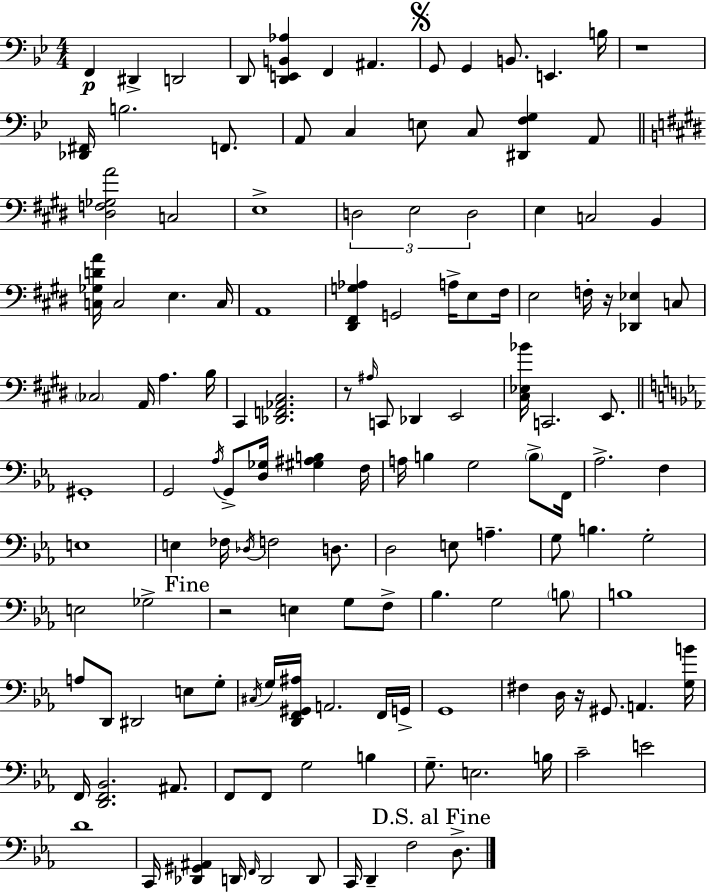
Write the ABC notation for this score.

X:1
T:
M:4/4
L:1/8
K:Bb clef=bass
!p!F,,2 !accent!^D,,2 =D,,4 | D,, [D,,=E,,=B,,_A,]2 F,,2 ^A,,3 !segno!| G,, G,,2 =B,,3/2 =E,,3 =B,/2 | z8 |
[_D,,^F,,]/2 =B,6 =F,,3/2 | A,, C,2 =E, C, [^D,,F,G,]2 A,, ||
K:E clef=bass
[D,=F,_G,A]4 =C,4 | !accent!E,8 | (3=D,4 E,4 =D,4 | E,2 =C,4 B,,2 |
[=C,_G,=DA]/2 =C,4 E,3 =C,/2 | A,,8 | [D,,F,,=G,_A,]2 =G,,4 !accent!=A,/2 E, F,/2 | E,4 .=F,/2 z/2 [_D,,_E,]2 =C, |
_C,4 A,,/2 A,3 B,/2 | C,,2 [_D,,=F,,_A,,C,]6 | z {^A,/2} =C,, _D,,2 E,,4 | [C,_E,_B]/2 =C,,6 =E,,3/2 ||
K:Eb clef=bass
.^G,,8 | G,,4 {/A,/2} !accent!G,, [D,_G,]/2 [^G,^A,=B,]2 F,/2 | =A,/2 =B,2 G,4 !accent!=B, F,,/2 | !accent!A,6 F,2 |
=E,8 | =E,2 _F,/2 {/_D,/2} =F,4 =D,3/2 | D,4 =E, !tenuto!=A,3 | G, =B,3 .G,4 |
=E,4 !accent!_G,4 "^Fine"| z4 =E,2 G, !accent!F, | B,3 G,4 =B, | =B,8 |
=A, D,, ^D,,4 =E, .G, | {/^C,/2} G,/2 [D,,F,,^G,,^A,]/2 =A,,6 F,,/2 !accent!=G,,/2 | G,,8 | ^F,2 D,/2 z/2 ^G,,3/2 =A,,3 [=G,=B]/2 |
F,,/2 [D,,F,,B,,]6 ^A,,3/2 | F,, F,, G,4 =B,2 | !tenuto!G,3/2 =E,6 =B,/2 | !tenuto!C4 =E4 |
D8 | C,,/2 [_D,,^G,,^A,,]2 =D,,/2 {F,,/2} =D,,4 =D,, | C,,/2 !tenuto!D,,2 F,4 !accent!D,3/2 "^D.S. al Fine"|]